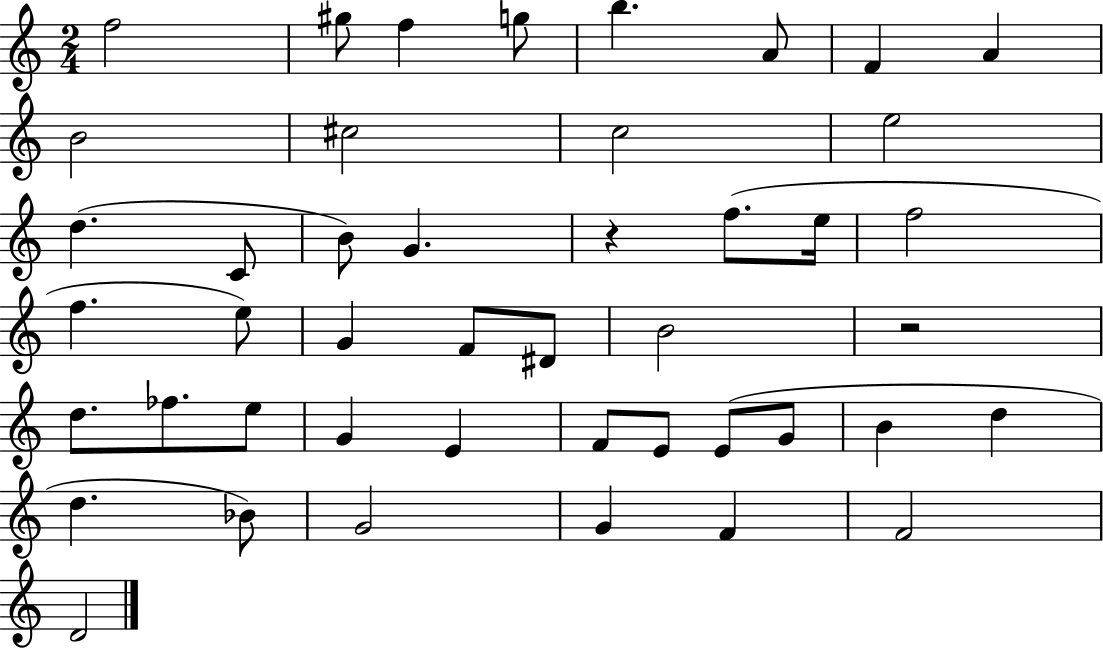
{
  \clef treble
  \numericTimeSignature
  \time 2/4
  \key c \major
  f''2 | gis''8 f''4 g''8 | b''4. a'8 | f'4 a'4 | \break b'2 | cis''2 | c''2 | e''2 | \break d''4.( c'8 | b'8) g'4. | r4 f''8.( e''16 | f''2 | \break f''4. e''8) | g'4 f'8 dis'8 | b'2 | r2 | \break d''8. fes''8. e''8 | g'4 e'4 | f'8 e'8 e'8( g'8 | b'4 d''4 | \break d''4. bes'8) | g'2 | g'4 f'4 | f'2 | \break d'2 | \bar "|."
}